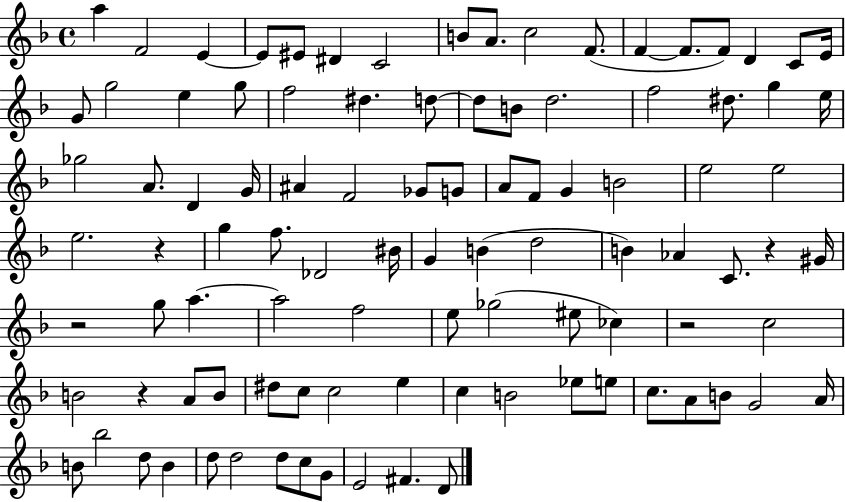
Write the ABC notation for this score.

X:1
T:
M:C
L:1/8
K:F
a2 F4 E2- | E ^E ^D2 C4 | =B A3/2 c4 (F3/2 | F2- F3/2 F) D2 C E/2 |
G g4 e2 g | f4 ^d3 =d- | d =B d6 | f4 ^d3/2 g2 e/2 |
_g4 A3/2 D2 =G/2 | ^A2 F4 _G =G | A F G2 =B4 | e4 e4 |
e6 z2 | g2 f3/2 _D4 ^B/2 | G2 (=B2 d4 | =B2) _A2 C3/2 z2 ^G/2 |
z4 g a3- | a4 f4 | e (_g4 ^e _c2) | z4 c4 |
=B4 z2 A =B | ^d c c4 e2 | c2 =B4 _e =e | c3/2 A =B G4 A/2 |
=B _b4 d =B2 | d d4 d c G | E4 ^F3 D |]